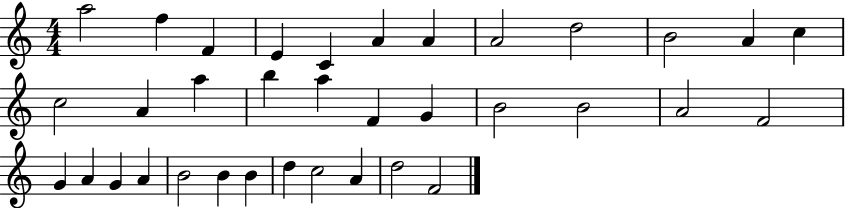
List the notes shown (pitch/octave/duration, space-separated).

A5/h F5/q F4/q E4/q C4/q A4/q A4/q A4/h D5/h B4/h A4/q C5/q C5/h A4/q A5/q B5/q A5/q F4/q G4/q B4/h B4/h A4/h F4/h G4/q A4/q G4/q A4/q B4/h B4/q B4/q D5/q C5/h A4/q D5/h F4/h